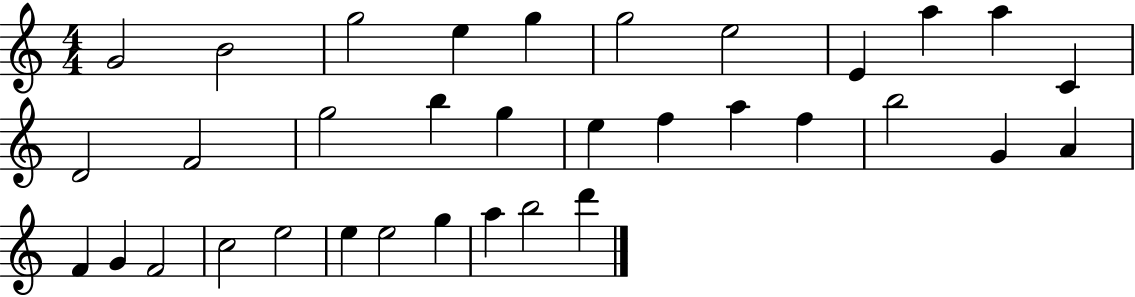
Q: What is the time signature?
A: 4/4